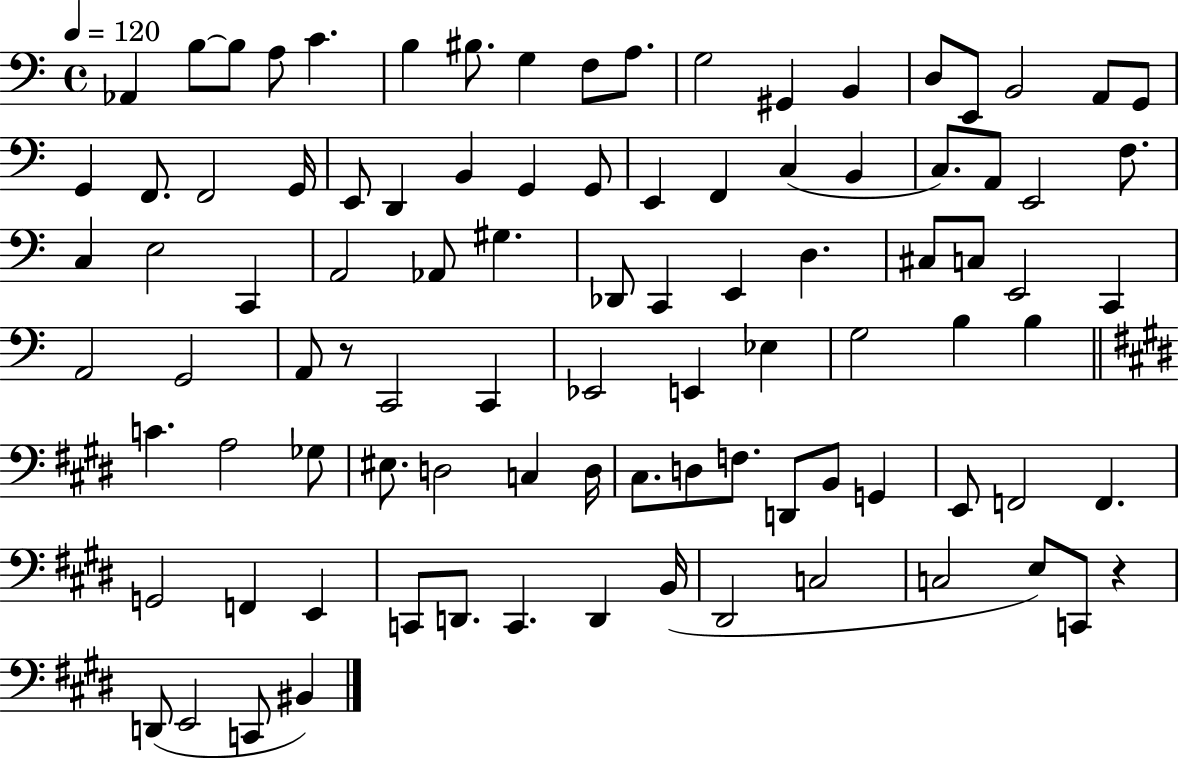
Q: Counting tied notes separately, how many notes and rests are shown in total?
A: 95